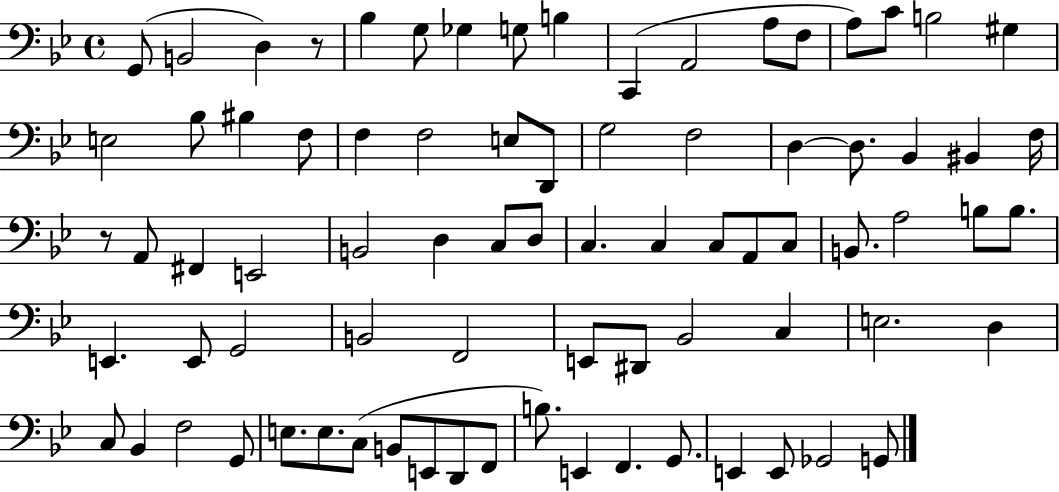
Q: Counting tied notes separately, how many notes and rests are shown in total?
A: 79